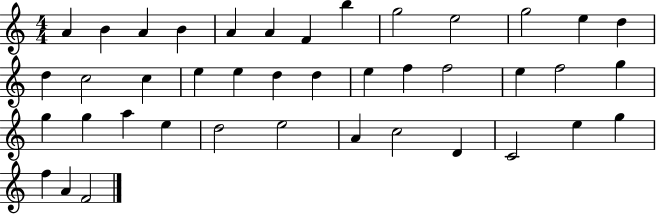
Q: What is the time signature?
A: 4/4